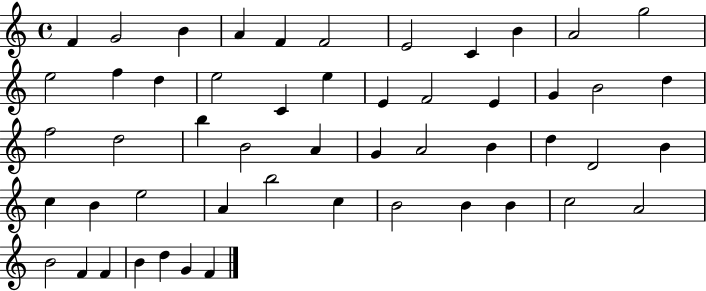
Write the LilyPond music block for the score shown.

{
  \clef treble
  \time 4/4
  \defaultTimeSignature
  \key c \major
  f'4 g'2 b'4 | a'4 f'4 f'2 | e'2 c'4 b'4 | a'2 g''2 | \break e''2 f''4 d''4 | e''2 c'4 e''4 | e'4 f'2 e'4 | g'4 b'2 d''4 | \break f''2 d''2 | b''4 b'2 a'4 | g'4 a'2 b'4 | d''4 d'2 b'4 | \break c''4 b'4 e''2 | a'4 b''2 c''4 | b'2 b'4 b'4 | c''2 a'2 | \break b'2 f'4 f'4 | b'4 d''4 g'4 f'4 | \bar "|."
}